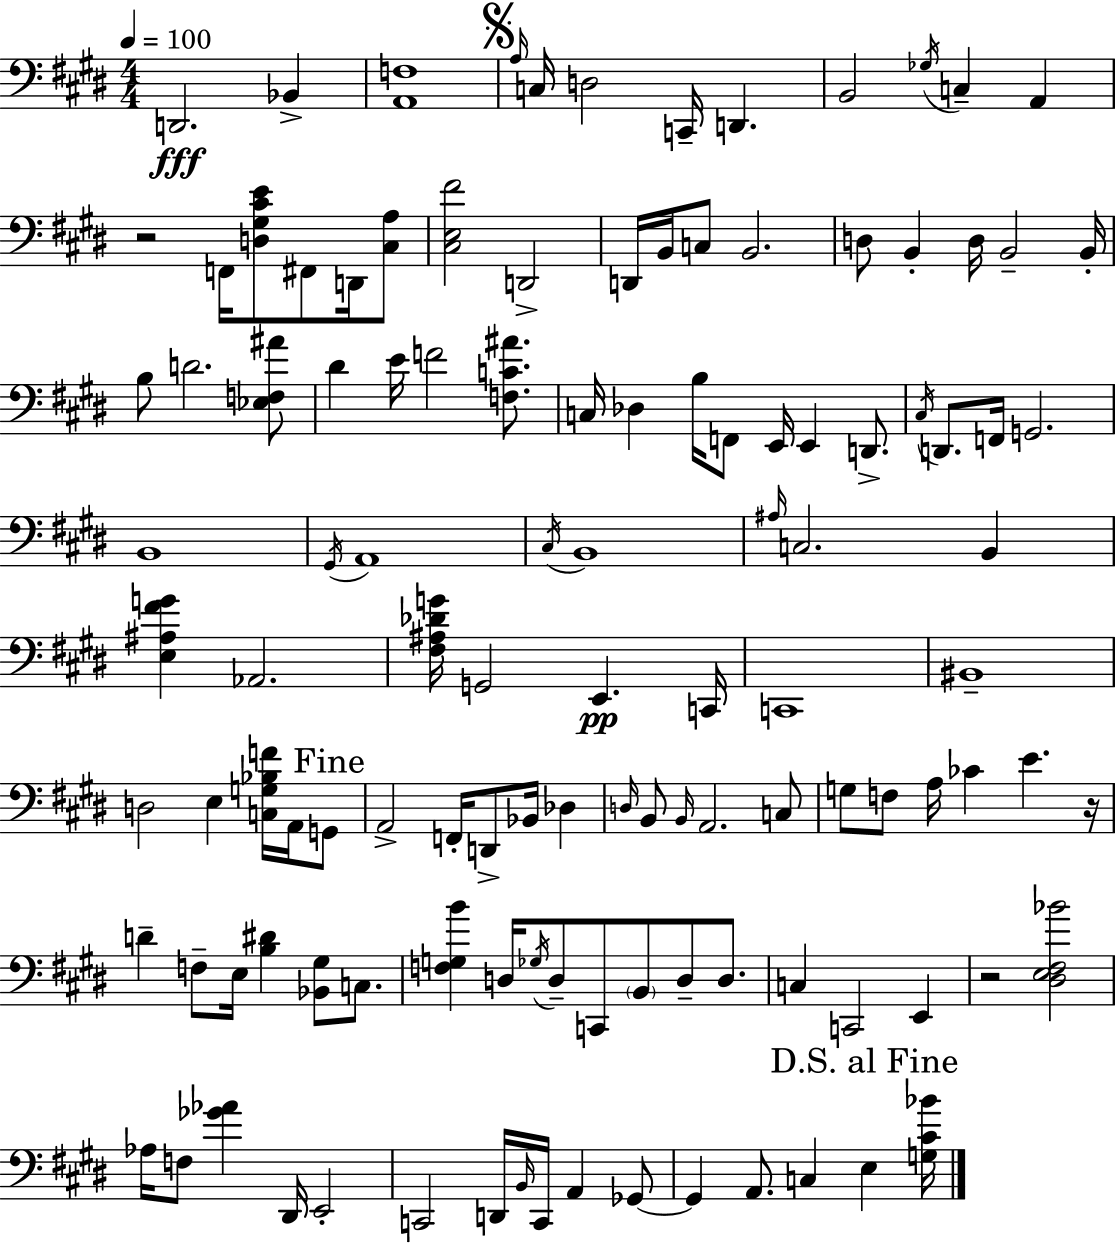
{
  \clef bass
  \numericTimeSignature
  \time 4/4
  \key e \major
  \tempo 4 = 100
  d,2.\fff bes,4-> | <a, f>1 | \mark \markup { \musicglyph "scripts.segno" } \grace { a16 } c16 d2 c,16-- d,4. | b,2 \acciaccatura { ges16 } c4-- a,4 | \break r2 f,16 <d gis cis' e'>8 fis,8 d,16 <cis a>8 | <cis e fis'>2 d,2-> | d,16 b,16 c8 b,2. | d8 b,4-. d16 b,2-- b,16-. | \break b8 d'2. <ees f ais'>8 | dis'4 e'16 f'2 <f c' ais'>8. | c16 des4 b16 f,8 e,16 e,4 d,8.-> | \acciaccatura { cis16 } d,8. f,16 g,2. | \break b,1 | \acciaccatura { gis,16 } a,1 | \acciaccatura { cis16 } b,1 | \grace { ais16 } c2. b,4 | \break <e ais fis' g'>4 aes,2. | <fis ais des' g'>16 g,2 e,4.\pp c,16 | c,1 | bis,1-- | \break d2 e4 <c g bes f'>16 a,16 g,8 | \once \override Score.RehearsalMark.break-visibility = #begin-of-line-invisible \once \override Score.RehearsalMark.self-alignment-X = #RIGHT \mark "Fine" a,2-> f,16-. d,8-> bes,16 des4 | \grace { d16 } b,8 \grace { b,16 } a,2. c8 | g8 f8 a16 ces'4 e'4. r16 | \break d'4-- f8-- e16 <b dis'>4 <bes, gis>8 c8. | <f g b'>4 d16 \acciaccatura { ges16 } d8-- c,8 \parenthesize b,8 d8-- d8. | c4 c,2 e,4 | r2 <dis e fis bes'>2 | \break aes16 f8 <ges' aes'>4 dis,16 e,2-. | c,2 d,16 \grace { b,16 } c,16 a,4 ges,8~ | ges,4 a,8. c4 e4 <g cis' bes'>16 | \once \override Score.RehearsalMark.break-visibility = #begin-of-line-invisible \once \override Score.RehearsalMark.self-alignment-X = #RIGHT \mark "D.S. al Fine" \bar "|."
}